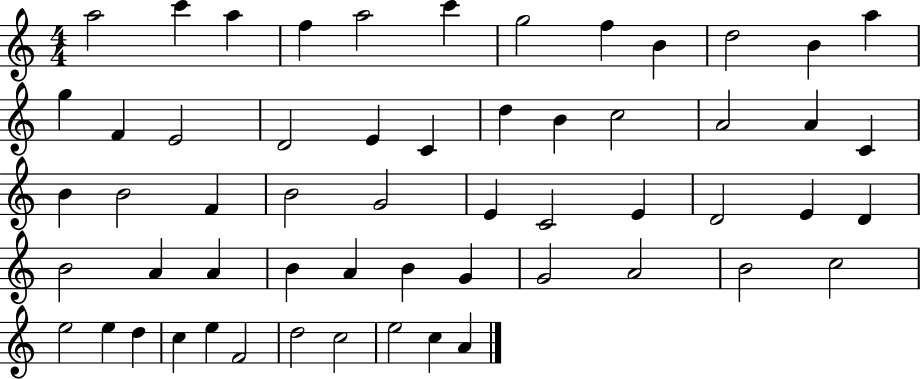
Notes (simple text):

A5/h C6/q A5/q F5/q A5/h C6/q G5/h F5/q B4/q D5/h B4/q A5/q G5/q F4/q E4/h D4/h E4/q C4/q D5/q B4/q C5/h A4/h A4/q C4/q B4/q B4/h F4/q B4/h G4/h E4/q C4/h E4/q D4/h E4/q D4/q B4/h A4/q A4/q B4/q A4/q B4/q G4/q G4/h A4/h B4/h C5/h E5/h E5/q D5/q C5/q E5/q F4/h D5/h C5/h E5/h C5/q A4/q